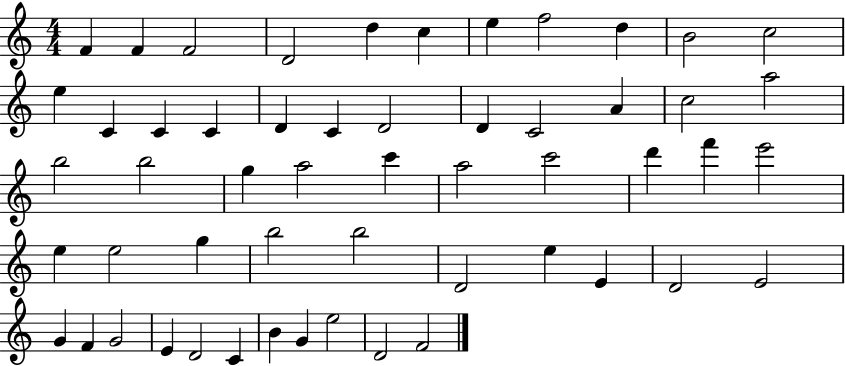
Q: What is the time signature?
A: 4/4